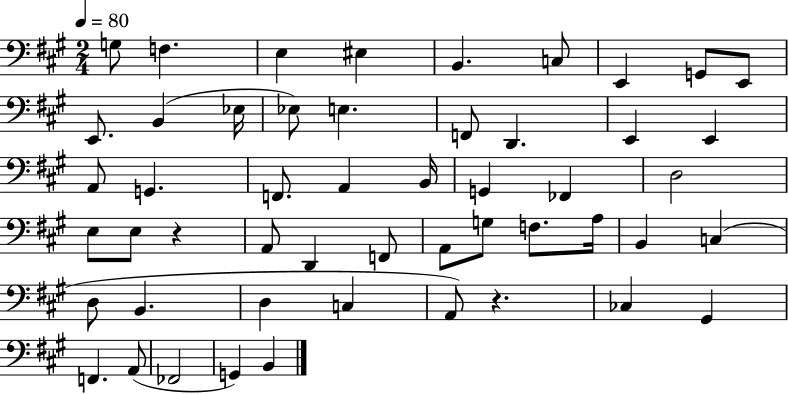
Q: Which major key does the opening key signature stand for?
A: A major